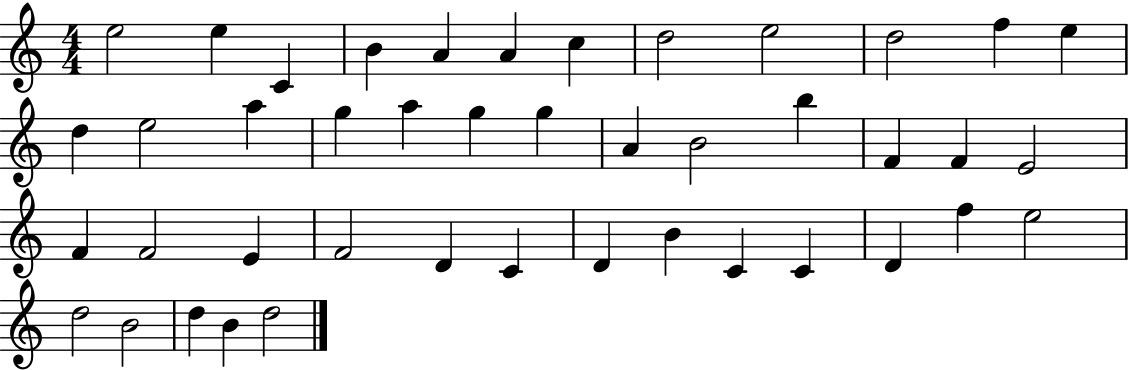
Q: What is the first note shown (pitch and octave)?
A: E5